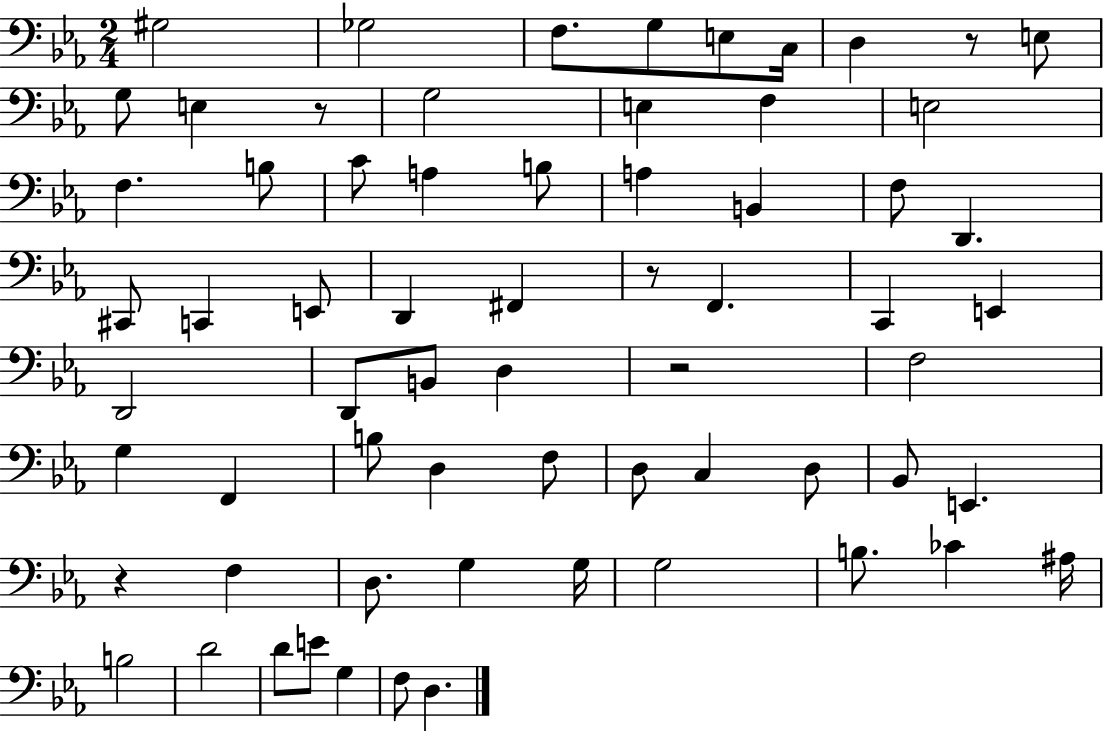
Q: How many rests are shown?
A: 5